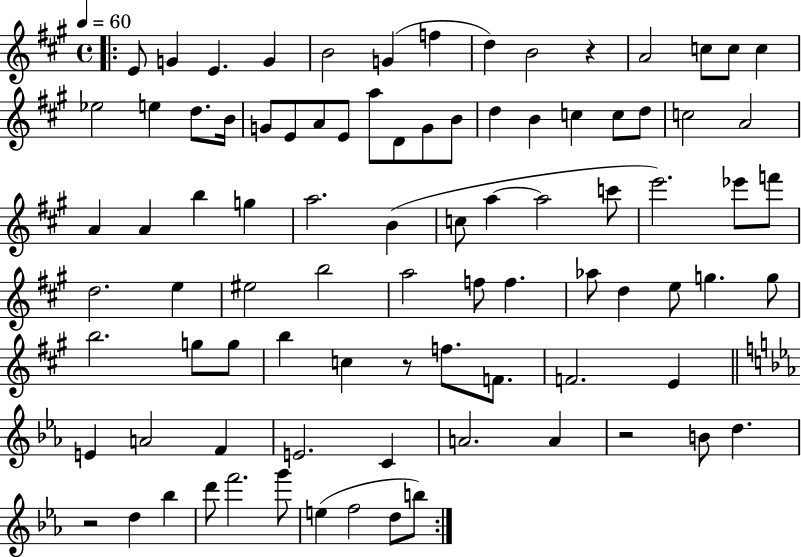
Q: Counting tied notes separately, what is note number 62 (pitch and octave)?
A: C5